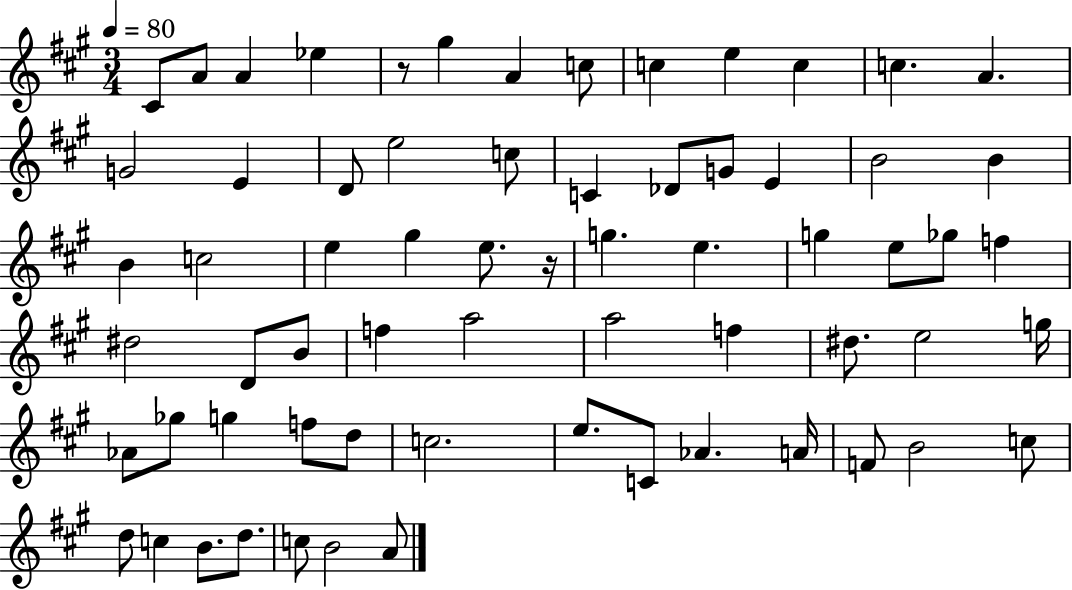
C#4/e A4/e A4/q Eb5/q R/e G#5/q A4/q C5/e C5/q E5/q C5/q C5/q. A4/q. G4/h E4/q D4/e E5/h C5/e C4/q Db4/e G4/e E4/q B4/h B4/q B4/q C5/h E5/q G#5/q E5/e. R/s G5/q. E5/q. G5/q E5/e Gb5/e F5/q D#5/h D4/e B4/e F5/q A5/h A5/h F5/q D#5/e. E5/h G5/s Ab4/e Gb5/e G5/q F5/e D5/e C5/h. E5/e. C4/e Ab4/q. A4/s F4/e B4/h C5/e D5/e C5/q B4/e. D5/e. C5/e B4/h A4/e